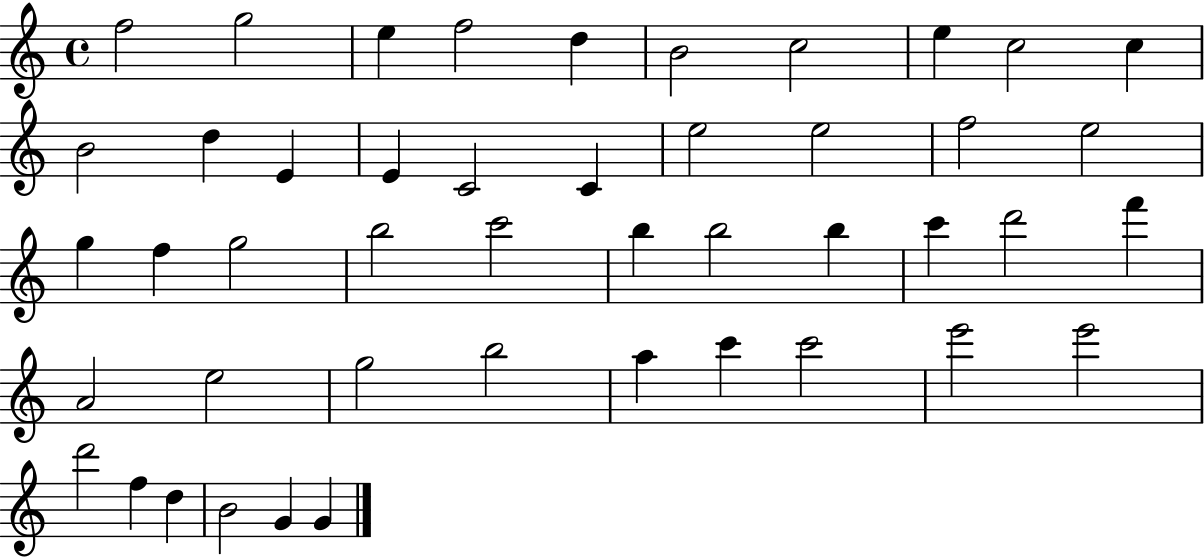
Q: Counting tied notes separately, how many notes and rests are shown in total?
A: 46